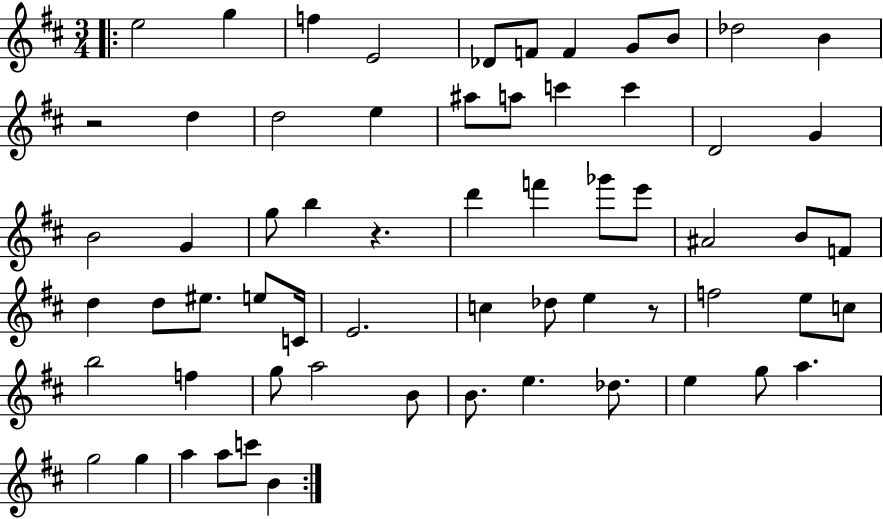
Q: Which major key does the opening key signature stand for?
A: D major